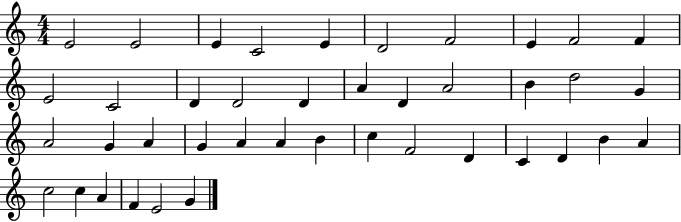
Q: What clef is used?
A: treble